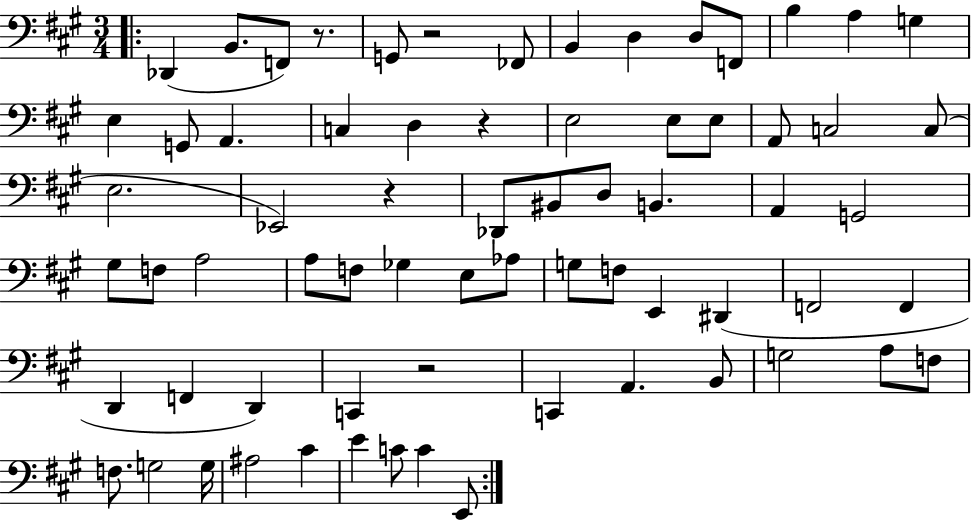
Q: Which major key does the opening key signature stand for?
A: A major